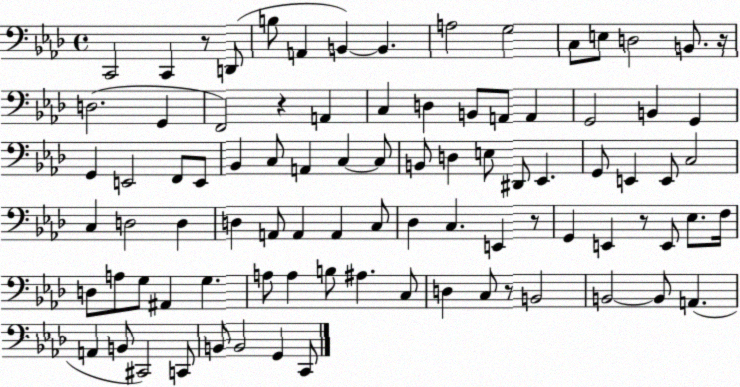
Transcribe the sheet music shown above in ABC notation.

X:1
T:
M:C
L:1/8
K:Ab clef=bass
C,,4 C,,2 z (=D,, | =B, =A,,2 =B,,2-) =B,,3 | =A,4 G,4 | C, =E, =D,4 =B,,3/2 z/2 |
(=D,6 G,,2 | F,,4) z2 =A,,2 | C,2 =D,2 =B,, =A,, =A,,2 | G,,4 =B,,2 G,,2 |
G,,2 =E,,4 F,, =E,, | B,,2 C, =A,,2 C,2- C, | =B,, =D,2 =E, ^D,, _E,,3 | G,, =E,,2 =E,, C,4 |
C,2 =D,4 =D,2 | =D,2 =A,, =A,,2 =A,,2 C, | D,2 C,3 =E,,2 z | G,,2 =E,,2 z =E,, _E,3/2 F,/2 |
=D, =A, G, ^A,,2 G,3 | =A, =A,2 =B, ^A,3 C, | =D,2 C, z =B,,4 | =B,,4- =B,, (=A,,3 |
=A,,2 =B,, ^C,,4) =C,, | =B,, =B,,4 G,,2 C,, |]